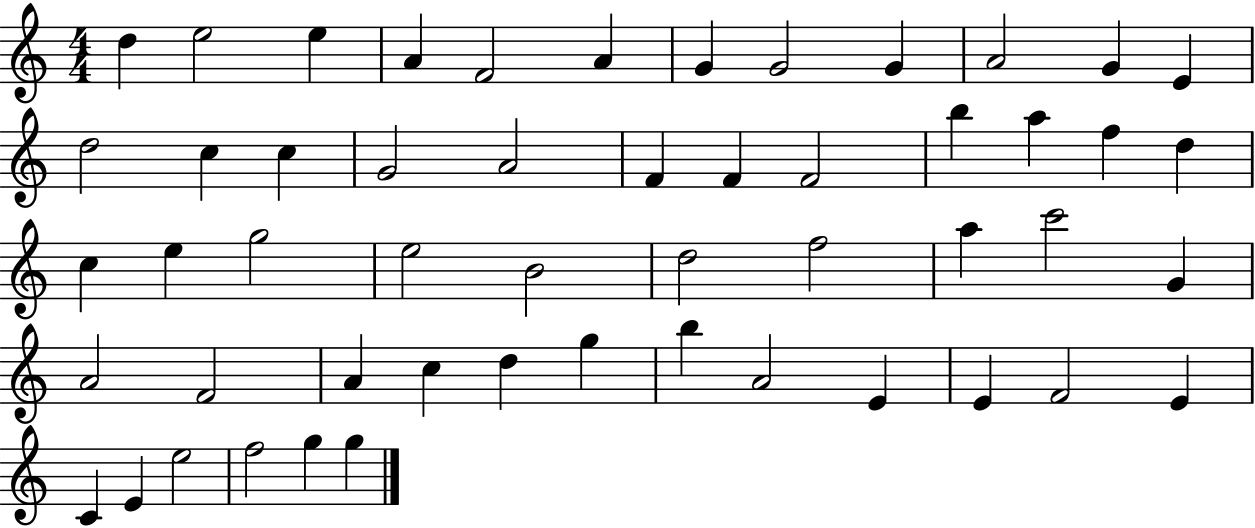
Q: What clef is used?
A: treble